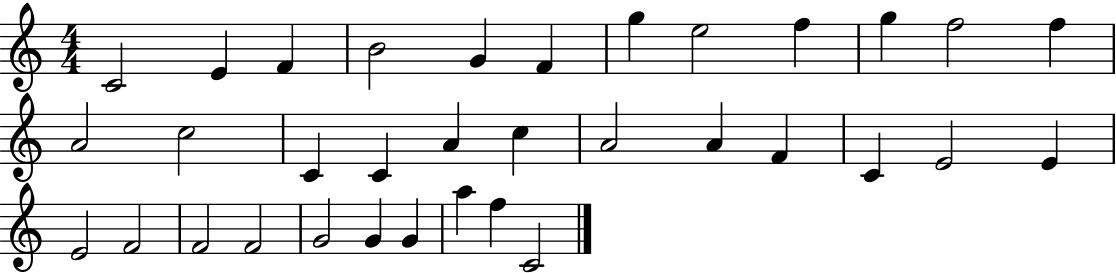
X:1
T:
M:4/4
L:1/8
K:C
C4 E2 F2 | B4 G2 F2 | g2 e4 f2 | g2 f4 f2 |
A4 c4 | C2 C2 A2 c2 | A4 A2 F2 | C2 E4 E2 |
E4 F4 | F4 F4 | G4 G2 G2 | a2 f2 C4 |]